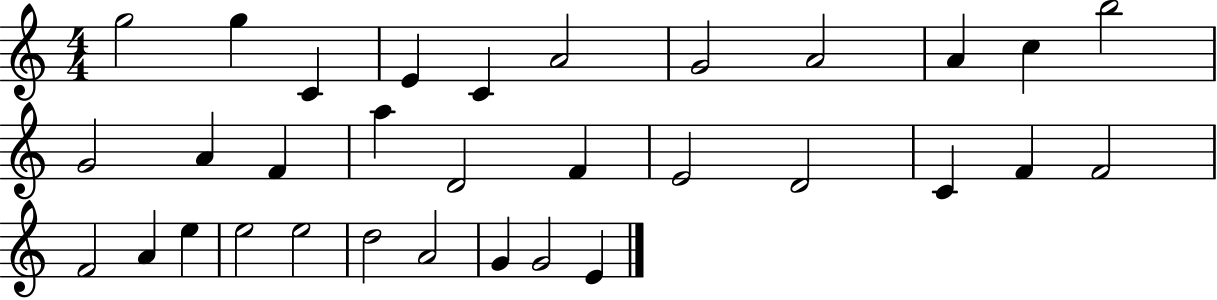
{
  \clef treble
  \numericTimeSignature
  \time 4/4
  \key c \major
  g''2 g''4 c'4 | e'4 c'4 a'2 | g'2 a'2 | a'4 c''4 b''2 | \break g'2 a'4 f'4 | a''4 d'2 f'4 | e'2 d'2 | c'4 f'4 f'2 | \break f'2 a'4 e''4 | e''2 e''2 | d''2 a'2 | g'4 g'2 e'4 | \break \bar "|."
}